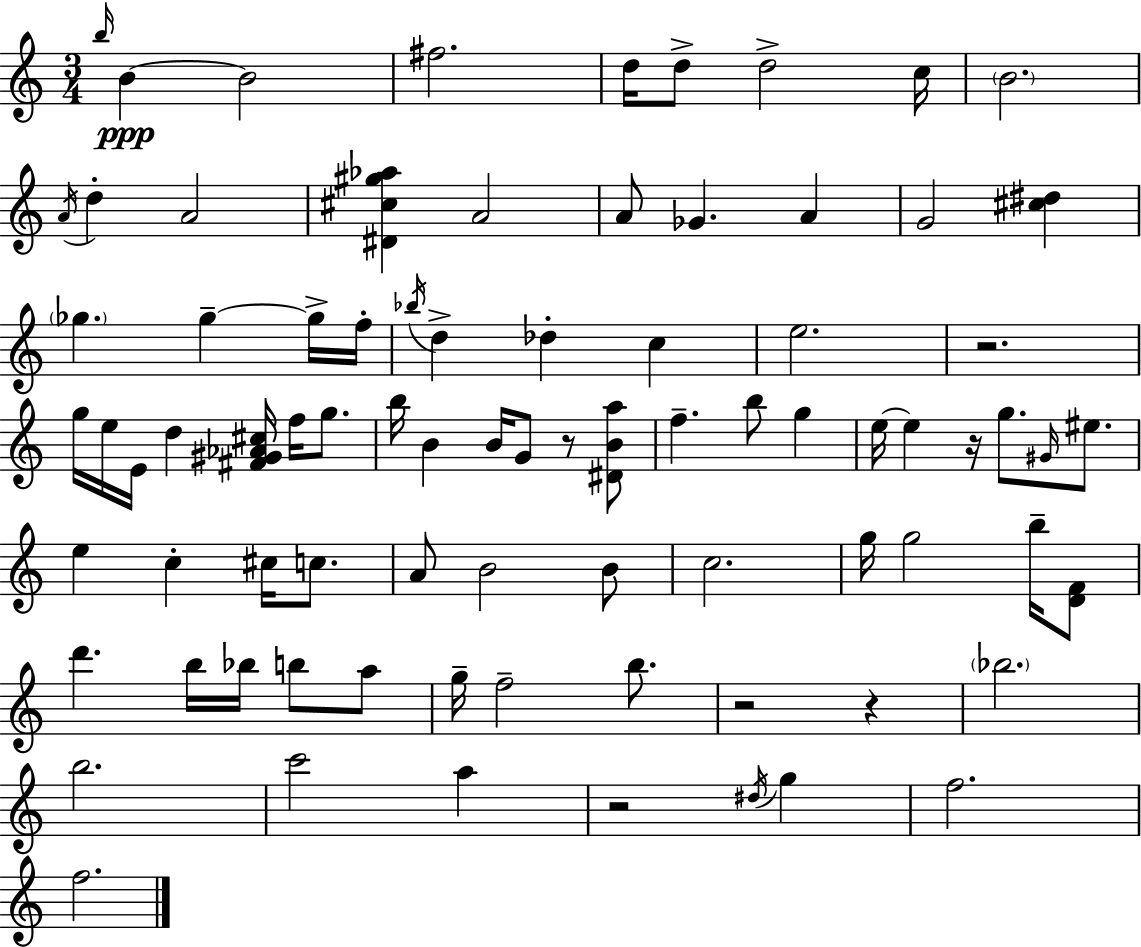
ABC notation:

X:1
T:
M:3/4
L:1/8
K:C
{b/2} !ppp!B2- B4 | ^f6 | d/2 !accent!d !accent!d4 c/2 | B6 |
{/A/2} .d2 A4 | [^D^c^g_a]2 =A4 | A _G3 A2 | G4 [^c^d]2 |
_g3 !tenuto!_g2- !accent!_g/2 .f/2 | {/_b/2} !accent!d2 ._d2 c2 | e6 | z6 |
g/2 e/2 E/2 d2 [^F^G_A^c]/2 =f/2 =g3/2 | b/2 B2 B/2 G z [^DBa] | !tenuto!f3 b g2 | e/2- e2 z/2 g3/2 {^G/2} ^e3/2 |
e2 .c2 ^c/2 =c3/2 | A B4 B | c6 | g/2 g4 !tenuto!b/2 [DF] |
d'3 b/2 _b/2 =b a | !tenuto!g/2 !tenuto!f4 b3/2 | z4 z2 | _b6 |
b6 | c'4 a2 | z4 {/^d/2} g2 | f6 |
f6 |]